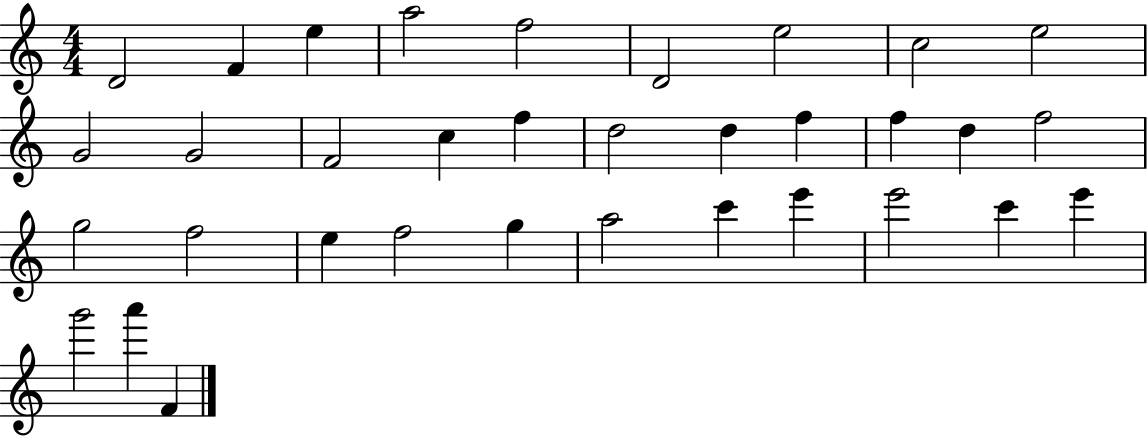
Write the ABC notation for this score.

X:1
T:
M:4/4
L:1/8
K:C
D4 F2 e2 | a4 f4 | D4 e4 | c4 e4 |
G4 G4 | F4 c2 f2 | d4 d2 f2 | f2 d2 f4 |
g4 f4 | e2 f4 g2 | a4 c'2 e'2 | e'4 c'2 e'2 |
g'4 a'2 F2 |]